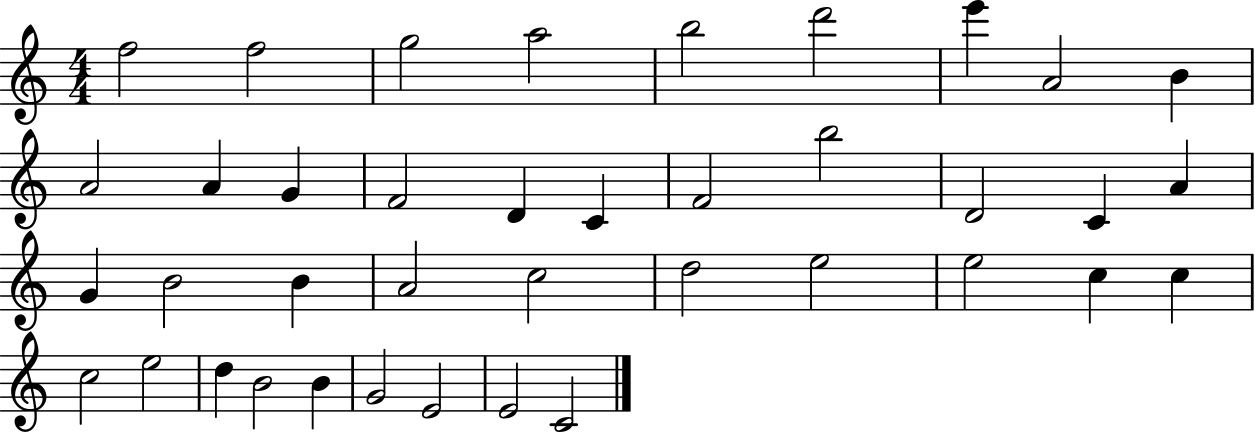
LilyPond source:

{
  \clef treble
  \numericTimeSignature
  \time 4/4
  \key c \major
  f''2 f''2 | g''2 a''2 | b''2 d'''2 | e'''4 a'2 b'4 | \break a'2 a'4 g'4 | f'2 d'4 c'4 | f'2 b''2 | d'2 c'4 a'4 | \break g'4 b'2 b'4 | a'2 c''2 | d''2 e''2 | e''2 c''4 c''4 | \break c''2 e''2 | d''4 b'2 b'4 | g'2 e'2 | e'2 c'2 | \break \bar "|."
}